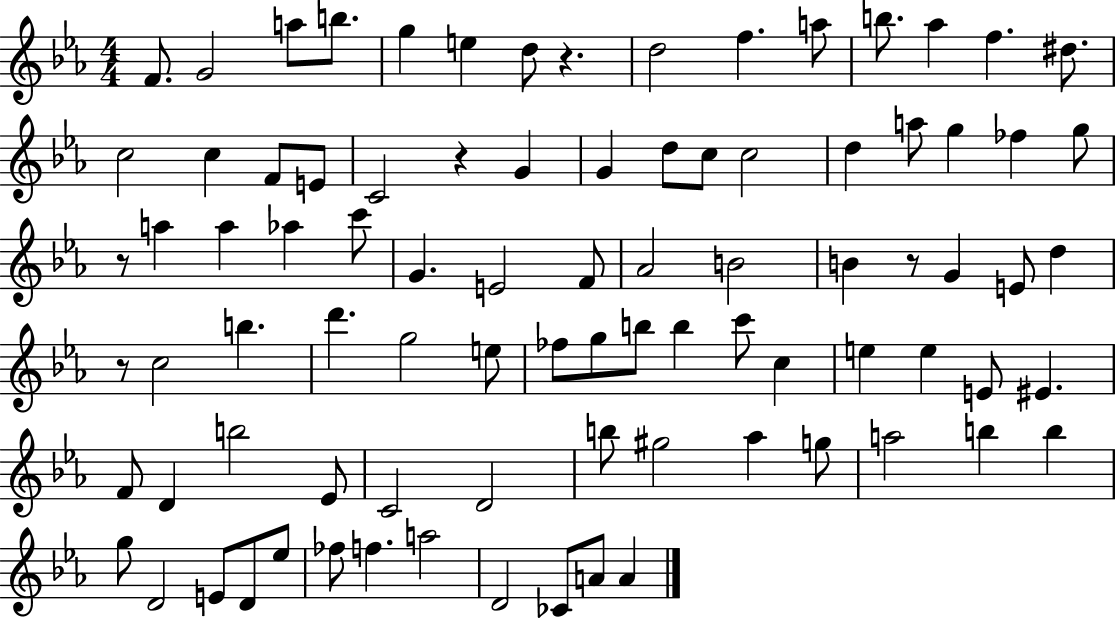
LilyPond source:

{
  \clef treble
  \numericTimeSignature
  \time 4/4
  \key ees \major
  f'8. g'2 a''8 b''8. | g''4 e''4 d''8 r4. | d''2 f''4. a''8 | b''8. aes''4 f''4. dis''8. | \break c''2 c''4 f'8 e'8 | c'2 r4 g'4 | g'4 d''8 c''8 c''2 | d''4 a''8 g''4 fes''4 g''8 | \break r8 a''4 a''4 aes''4 c'''8 | g'4. e'2 f'8 | aes'2 b'2 | b'4 r8 g'4 e'8 d''4 | \break r8 c''2 b''4. | d'''4. g''2 e''8 | fes''8 g''8 b''8 b''4 c'''8 c''4 | e''4 e''4 e'8 eis'4. | \break f'8 d'4 b''2 ees'8 | c'2 d'2 | b''8 gis''2 aes''4 g''8 | a''2 b''4 b''4 | \break g''8 d'2 e'8 d'8 ees''8 | fes''8 f''4. a''2 | d'2 ces'8 a'8 a'4 | \bar "|."
}